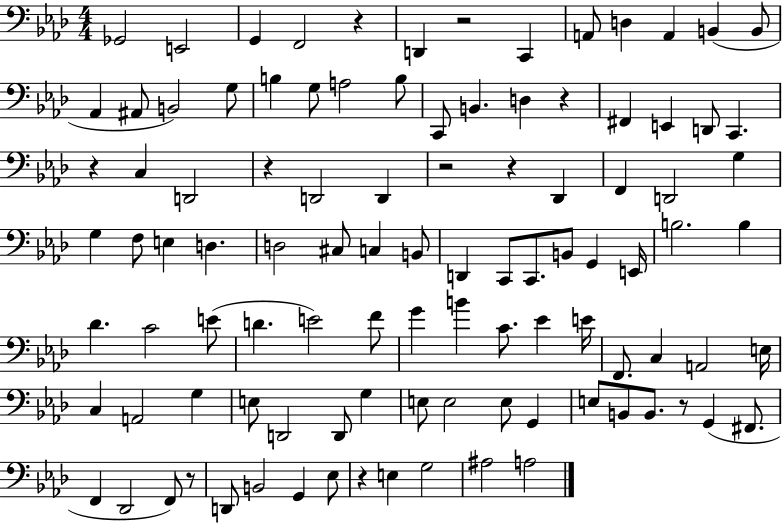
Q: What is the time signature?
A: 4/4